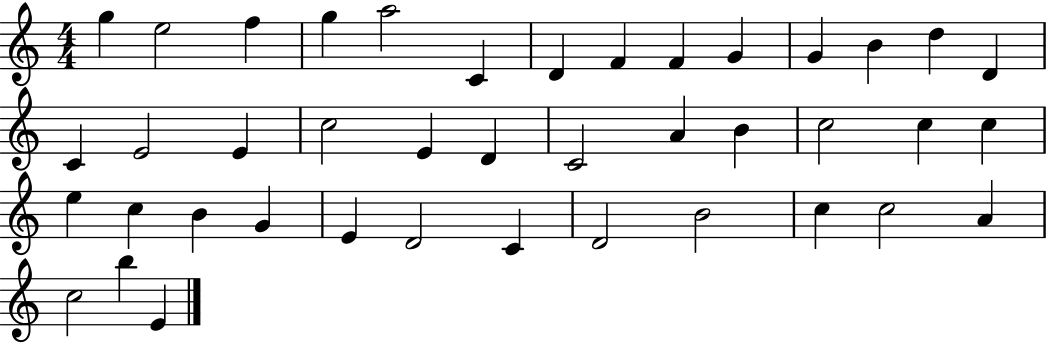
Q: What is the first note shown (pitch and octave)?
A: G5